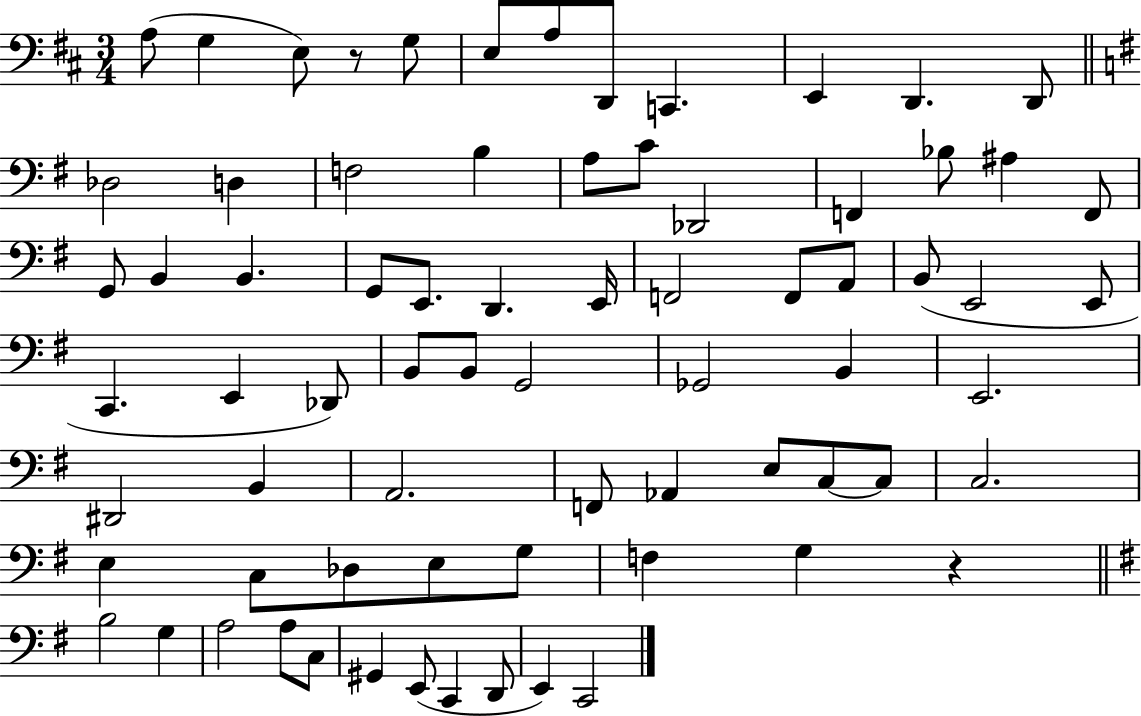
X:1
T:
M:3/4
L:1/8
K:D clef=bass
(A, G,2 E,) z G, | E, A, D,, =C,,3 | E,,2 D,,3 D,, ||
K:Em clef=bass
_D,4 =D,2 | =F,4 B,2 | A, C _D,,4 | =F,,2 _B, ^A,2 =F,, |
G,, B,,2 B,,3 | G,, E,,3/2 D,,3 E,,/2 | =F,,4 =F,, A,, | (B,, E,,4 E,, |
C,,3 E,,2 _D,,) | B,, B,, G,,4 | _G,,4 B,,2 | E,,6 |
^D,,4 B,,2 | A,,6 | =F,, _A,,2 E, C,- C, | C,6 |
E,2 C, _D, E, G, | =F,2 G,2 z2 ||
K:G clef=bass
B,4 G,2 | A,4 A, C, | ^G,,2 (E,, C,,2 D,, | E,,2) C,,4 |]